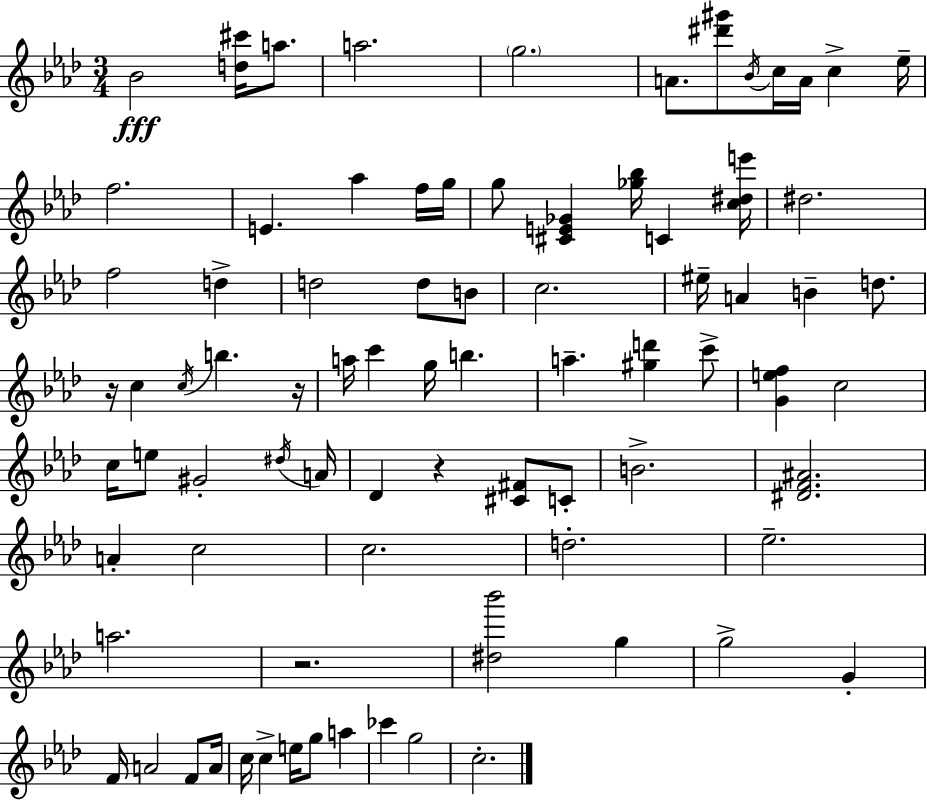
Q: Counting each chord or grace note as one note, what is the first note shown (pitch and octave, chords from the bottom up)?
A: Bb4